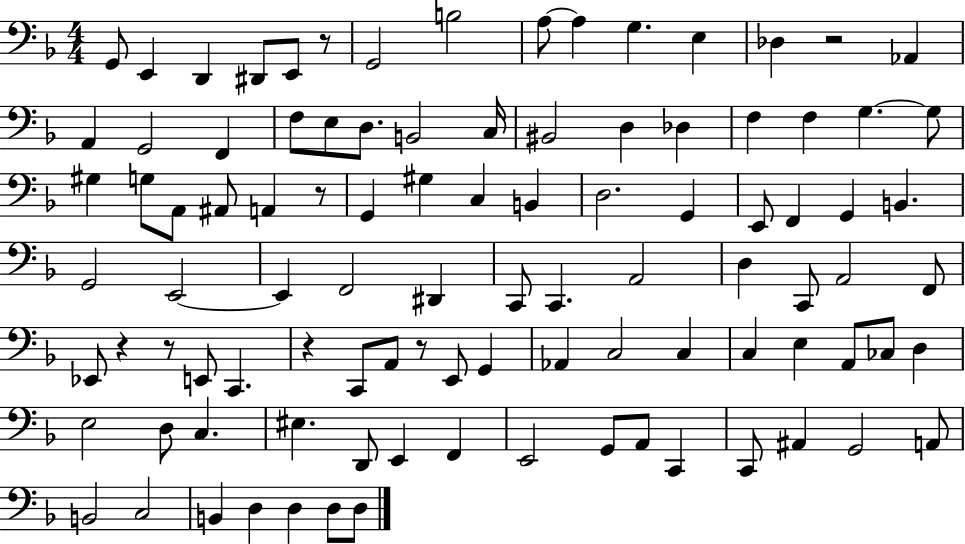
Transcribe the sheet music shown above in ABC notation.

X:1
T:
M:4/4
L:1/8
K:F clef=bass
G,, E,,2 D,,2 ^D,, E,, z | G,,4 =B,4 | A,- A,2 G,3 E,2 | _D,2 z4 _A,,2 |
A,,2 G,,4 F,,2 | F, E, D,3/2 =B,,4 C,/2 | ^B,,4 D,2 _D,2 | F,2 F,2 G,3- G, |
^G,2 =G, A,, ^A,, =A,,2 z | G,,2 ^G,2 C,2 =B,,2 | D,6 G,,2 | E,, F,,2 G,,2 =B,,3 |
G,,4 E,,4- | E,,2 F,,4 ^D,,2 | C,, C,,3 A,,4 | D,2 C,, A,,4 F,, |
_E,, z2 z =E,, C,,3 | z2 C,, A,, z E,, G,,2 | _A,,2 C,4 C,2 | C,2 E,2 A,, _C, D,2 |
E,4 D, C,3 | ^E,3 D,, =E,,2 F,,2 | E,,4 G,, A,, C,,2 | C,, ^A,,2 G,,4 =A,, |
=B,,4 C,4 | =B,,2 D,2 D,2 D, D, |]